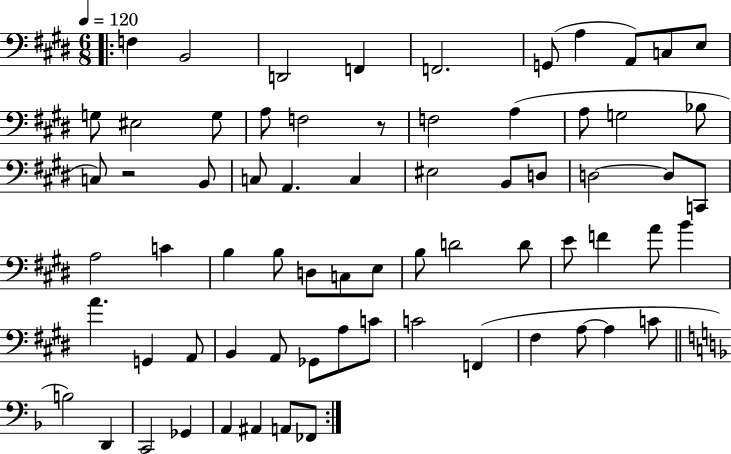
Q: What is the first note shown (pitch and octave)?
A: F3